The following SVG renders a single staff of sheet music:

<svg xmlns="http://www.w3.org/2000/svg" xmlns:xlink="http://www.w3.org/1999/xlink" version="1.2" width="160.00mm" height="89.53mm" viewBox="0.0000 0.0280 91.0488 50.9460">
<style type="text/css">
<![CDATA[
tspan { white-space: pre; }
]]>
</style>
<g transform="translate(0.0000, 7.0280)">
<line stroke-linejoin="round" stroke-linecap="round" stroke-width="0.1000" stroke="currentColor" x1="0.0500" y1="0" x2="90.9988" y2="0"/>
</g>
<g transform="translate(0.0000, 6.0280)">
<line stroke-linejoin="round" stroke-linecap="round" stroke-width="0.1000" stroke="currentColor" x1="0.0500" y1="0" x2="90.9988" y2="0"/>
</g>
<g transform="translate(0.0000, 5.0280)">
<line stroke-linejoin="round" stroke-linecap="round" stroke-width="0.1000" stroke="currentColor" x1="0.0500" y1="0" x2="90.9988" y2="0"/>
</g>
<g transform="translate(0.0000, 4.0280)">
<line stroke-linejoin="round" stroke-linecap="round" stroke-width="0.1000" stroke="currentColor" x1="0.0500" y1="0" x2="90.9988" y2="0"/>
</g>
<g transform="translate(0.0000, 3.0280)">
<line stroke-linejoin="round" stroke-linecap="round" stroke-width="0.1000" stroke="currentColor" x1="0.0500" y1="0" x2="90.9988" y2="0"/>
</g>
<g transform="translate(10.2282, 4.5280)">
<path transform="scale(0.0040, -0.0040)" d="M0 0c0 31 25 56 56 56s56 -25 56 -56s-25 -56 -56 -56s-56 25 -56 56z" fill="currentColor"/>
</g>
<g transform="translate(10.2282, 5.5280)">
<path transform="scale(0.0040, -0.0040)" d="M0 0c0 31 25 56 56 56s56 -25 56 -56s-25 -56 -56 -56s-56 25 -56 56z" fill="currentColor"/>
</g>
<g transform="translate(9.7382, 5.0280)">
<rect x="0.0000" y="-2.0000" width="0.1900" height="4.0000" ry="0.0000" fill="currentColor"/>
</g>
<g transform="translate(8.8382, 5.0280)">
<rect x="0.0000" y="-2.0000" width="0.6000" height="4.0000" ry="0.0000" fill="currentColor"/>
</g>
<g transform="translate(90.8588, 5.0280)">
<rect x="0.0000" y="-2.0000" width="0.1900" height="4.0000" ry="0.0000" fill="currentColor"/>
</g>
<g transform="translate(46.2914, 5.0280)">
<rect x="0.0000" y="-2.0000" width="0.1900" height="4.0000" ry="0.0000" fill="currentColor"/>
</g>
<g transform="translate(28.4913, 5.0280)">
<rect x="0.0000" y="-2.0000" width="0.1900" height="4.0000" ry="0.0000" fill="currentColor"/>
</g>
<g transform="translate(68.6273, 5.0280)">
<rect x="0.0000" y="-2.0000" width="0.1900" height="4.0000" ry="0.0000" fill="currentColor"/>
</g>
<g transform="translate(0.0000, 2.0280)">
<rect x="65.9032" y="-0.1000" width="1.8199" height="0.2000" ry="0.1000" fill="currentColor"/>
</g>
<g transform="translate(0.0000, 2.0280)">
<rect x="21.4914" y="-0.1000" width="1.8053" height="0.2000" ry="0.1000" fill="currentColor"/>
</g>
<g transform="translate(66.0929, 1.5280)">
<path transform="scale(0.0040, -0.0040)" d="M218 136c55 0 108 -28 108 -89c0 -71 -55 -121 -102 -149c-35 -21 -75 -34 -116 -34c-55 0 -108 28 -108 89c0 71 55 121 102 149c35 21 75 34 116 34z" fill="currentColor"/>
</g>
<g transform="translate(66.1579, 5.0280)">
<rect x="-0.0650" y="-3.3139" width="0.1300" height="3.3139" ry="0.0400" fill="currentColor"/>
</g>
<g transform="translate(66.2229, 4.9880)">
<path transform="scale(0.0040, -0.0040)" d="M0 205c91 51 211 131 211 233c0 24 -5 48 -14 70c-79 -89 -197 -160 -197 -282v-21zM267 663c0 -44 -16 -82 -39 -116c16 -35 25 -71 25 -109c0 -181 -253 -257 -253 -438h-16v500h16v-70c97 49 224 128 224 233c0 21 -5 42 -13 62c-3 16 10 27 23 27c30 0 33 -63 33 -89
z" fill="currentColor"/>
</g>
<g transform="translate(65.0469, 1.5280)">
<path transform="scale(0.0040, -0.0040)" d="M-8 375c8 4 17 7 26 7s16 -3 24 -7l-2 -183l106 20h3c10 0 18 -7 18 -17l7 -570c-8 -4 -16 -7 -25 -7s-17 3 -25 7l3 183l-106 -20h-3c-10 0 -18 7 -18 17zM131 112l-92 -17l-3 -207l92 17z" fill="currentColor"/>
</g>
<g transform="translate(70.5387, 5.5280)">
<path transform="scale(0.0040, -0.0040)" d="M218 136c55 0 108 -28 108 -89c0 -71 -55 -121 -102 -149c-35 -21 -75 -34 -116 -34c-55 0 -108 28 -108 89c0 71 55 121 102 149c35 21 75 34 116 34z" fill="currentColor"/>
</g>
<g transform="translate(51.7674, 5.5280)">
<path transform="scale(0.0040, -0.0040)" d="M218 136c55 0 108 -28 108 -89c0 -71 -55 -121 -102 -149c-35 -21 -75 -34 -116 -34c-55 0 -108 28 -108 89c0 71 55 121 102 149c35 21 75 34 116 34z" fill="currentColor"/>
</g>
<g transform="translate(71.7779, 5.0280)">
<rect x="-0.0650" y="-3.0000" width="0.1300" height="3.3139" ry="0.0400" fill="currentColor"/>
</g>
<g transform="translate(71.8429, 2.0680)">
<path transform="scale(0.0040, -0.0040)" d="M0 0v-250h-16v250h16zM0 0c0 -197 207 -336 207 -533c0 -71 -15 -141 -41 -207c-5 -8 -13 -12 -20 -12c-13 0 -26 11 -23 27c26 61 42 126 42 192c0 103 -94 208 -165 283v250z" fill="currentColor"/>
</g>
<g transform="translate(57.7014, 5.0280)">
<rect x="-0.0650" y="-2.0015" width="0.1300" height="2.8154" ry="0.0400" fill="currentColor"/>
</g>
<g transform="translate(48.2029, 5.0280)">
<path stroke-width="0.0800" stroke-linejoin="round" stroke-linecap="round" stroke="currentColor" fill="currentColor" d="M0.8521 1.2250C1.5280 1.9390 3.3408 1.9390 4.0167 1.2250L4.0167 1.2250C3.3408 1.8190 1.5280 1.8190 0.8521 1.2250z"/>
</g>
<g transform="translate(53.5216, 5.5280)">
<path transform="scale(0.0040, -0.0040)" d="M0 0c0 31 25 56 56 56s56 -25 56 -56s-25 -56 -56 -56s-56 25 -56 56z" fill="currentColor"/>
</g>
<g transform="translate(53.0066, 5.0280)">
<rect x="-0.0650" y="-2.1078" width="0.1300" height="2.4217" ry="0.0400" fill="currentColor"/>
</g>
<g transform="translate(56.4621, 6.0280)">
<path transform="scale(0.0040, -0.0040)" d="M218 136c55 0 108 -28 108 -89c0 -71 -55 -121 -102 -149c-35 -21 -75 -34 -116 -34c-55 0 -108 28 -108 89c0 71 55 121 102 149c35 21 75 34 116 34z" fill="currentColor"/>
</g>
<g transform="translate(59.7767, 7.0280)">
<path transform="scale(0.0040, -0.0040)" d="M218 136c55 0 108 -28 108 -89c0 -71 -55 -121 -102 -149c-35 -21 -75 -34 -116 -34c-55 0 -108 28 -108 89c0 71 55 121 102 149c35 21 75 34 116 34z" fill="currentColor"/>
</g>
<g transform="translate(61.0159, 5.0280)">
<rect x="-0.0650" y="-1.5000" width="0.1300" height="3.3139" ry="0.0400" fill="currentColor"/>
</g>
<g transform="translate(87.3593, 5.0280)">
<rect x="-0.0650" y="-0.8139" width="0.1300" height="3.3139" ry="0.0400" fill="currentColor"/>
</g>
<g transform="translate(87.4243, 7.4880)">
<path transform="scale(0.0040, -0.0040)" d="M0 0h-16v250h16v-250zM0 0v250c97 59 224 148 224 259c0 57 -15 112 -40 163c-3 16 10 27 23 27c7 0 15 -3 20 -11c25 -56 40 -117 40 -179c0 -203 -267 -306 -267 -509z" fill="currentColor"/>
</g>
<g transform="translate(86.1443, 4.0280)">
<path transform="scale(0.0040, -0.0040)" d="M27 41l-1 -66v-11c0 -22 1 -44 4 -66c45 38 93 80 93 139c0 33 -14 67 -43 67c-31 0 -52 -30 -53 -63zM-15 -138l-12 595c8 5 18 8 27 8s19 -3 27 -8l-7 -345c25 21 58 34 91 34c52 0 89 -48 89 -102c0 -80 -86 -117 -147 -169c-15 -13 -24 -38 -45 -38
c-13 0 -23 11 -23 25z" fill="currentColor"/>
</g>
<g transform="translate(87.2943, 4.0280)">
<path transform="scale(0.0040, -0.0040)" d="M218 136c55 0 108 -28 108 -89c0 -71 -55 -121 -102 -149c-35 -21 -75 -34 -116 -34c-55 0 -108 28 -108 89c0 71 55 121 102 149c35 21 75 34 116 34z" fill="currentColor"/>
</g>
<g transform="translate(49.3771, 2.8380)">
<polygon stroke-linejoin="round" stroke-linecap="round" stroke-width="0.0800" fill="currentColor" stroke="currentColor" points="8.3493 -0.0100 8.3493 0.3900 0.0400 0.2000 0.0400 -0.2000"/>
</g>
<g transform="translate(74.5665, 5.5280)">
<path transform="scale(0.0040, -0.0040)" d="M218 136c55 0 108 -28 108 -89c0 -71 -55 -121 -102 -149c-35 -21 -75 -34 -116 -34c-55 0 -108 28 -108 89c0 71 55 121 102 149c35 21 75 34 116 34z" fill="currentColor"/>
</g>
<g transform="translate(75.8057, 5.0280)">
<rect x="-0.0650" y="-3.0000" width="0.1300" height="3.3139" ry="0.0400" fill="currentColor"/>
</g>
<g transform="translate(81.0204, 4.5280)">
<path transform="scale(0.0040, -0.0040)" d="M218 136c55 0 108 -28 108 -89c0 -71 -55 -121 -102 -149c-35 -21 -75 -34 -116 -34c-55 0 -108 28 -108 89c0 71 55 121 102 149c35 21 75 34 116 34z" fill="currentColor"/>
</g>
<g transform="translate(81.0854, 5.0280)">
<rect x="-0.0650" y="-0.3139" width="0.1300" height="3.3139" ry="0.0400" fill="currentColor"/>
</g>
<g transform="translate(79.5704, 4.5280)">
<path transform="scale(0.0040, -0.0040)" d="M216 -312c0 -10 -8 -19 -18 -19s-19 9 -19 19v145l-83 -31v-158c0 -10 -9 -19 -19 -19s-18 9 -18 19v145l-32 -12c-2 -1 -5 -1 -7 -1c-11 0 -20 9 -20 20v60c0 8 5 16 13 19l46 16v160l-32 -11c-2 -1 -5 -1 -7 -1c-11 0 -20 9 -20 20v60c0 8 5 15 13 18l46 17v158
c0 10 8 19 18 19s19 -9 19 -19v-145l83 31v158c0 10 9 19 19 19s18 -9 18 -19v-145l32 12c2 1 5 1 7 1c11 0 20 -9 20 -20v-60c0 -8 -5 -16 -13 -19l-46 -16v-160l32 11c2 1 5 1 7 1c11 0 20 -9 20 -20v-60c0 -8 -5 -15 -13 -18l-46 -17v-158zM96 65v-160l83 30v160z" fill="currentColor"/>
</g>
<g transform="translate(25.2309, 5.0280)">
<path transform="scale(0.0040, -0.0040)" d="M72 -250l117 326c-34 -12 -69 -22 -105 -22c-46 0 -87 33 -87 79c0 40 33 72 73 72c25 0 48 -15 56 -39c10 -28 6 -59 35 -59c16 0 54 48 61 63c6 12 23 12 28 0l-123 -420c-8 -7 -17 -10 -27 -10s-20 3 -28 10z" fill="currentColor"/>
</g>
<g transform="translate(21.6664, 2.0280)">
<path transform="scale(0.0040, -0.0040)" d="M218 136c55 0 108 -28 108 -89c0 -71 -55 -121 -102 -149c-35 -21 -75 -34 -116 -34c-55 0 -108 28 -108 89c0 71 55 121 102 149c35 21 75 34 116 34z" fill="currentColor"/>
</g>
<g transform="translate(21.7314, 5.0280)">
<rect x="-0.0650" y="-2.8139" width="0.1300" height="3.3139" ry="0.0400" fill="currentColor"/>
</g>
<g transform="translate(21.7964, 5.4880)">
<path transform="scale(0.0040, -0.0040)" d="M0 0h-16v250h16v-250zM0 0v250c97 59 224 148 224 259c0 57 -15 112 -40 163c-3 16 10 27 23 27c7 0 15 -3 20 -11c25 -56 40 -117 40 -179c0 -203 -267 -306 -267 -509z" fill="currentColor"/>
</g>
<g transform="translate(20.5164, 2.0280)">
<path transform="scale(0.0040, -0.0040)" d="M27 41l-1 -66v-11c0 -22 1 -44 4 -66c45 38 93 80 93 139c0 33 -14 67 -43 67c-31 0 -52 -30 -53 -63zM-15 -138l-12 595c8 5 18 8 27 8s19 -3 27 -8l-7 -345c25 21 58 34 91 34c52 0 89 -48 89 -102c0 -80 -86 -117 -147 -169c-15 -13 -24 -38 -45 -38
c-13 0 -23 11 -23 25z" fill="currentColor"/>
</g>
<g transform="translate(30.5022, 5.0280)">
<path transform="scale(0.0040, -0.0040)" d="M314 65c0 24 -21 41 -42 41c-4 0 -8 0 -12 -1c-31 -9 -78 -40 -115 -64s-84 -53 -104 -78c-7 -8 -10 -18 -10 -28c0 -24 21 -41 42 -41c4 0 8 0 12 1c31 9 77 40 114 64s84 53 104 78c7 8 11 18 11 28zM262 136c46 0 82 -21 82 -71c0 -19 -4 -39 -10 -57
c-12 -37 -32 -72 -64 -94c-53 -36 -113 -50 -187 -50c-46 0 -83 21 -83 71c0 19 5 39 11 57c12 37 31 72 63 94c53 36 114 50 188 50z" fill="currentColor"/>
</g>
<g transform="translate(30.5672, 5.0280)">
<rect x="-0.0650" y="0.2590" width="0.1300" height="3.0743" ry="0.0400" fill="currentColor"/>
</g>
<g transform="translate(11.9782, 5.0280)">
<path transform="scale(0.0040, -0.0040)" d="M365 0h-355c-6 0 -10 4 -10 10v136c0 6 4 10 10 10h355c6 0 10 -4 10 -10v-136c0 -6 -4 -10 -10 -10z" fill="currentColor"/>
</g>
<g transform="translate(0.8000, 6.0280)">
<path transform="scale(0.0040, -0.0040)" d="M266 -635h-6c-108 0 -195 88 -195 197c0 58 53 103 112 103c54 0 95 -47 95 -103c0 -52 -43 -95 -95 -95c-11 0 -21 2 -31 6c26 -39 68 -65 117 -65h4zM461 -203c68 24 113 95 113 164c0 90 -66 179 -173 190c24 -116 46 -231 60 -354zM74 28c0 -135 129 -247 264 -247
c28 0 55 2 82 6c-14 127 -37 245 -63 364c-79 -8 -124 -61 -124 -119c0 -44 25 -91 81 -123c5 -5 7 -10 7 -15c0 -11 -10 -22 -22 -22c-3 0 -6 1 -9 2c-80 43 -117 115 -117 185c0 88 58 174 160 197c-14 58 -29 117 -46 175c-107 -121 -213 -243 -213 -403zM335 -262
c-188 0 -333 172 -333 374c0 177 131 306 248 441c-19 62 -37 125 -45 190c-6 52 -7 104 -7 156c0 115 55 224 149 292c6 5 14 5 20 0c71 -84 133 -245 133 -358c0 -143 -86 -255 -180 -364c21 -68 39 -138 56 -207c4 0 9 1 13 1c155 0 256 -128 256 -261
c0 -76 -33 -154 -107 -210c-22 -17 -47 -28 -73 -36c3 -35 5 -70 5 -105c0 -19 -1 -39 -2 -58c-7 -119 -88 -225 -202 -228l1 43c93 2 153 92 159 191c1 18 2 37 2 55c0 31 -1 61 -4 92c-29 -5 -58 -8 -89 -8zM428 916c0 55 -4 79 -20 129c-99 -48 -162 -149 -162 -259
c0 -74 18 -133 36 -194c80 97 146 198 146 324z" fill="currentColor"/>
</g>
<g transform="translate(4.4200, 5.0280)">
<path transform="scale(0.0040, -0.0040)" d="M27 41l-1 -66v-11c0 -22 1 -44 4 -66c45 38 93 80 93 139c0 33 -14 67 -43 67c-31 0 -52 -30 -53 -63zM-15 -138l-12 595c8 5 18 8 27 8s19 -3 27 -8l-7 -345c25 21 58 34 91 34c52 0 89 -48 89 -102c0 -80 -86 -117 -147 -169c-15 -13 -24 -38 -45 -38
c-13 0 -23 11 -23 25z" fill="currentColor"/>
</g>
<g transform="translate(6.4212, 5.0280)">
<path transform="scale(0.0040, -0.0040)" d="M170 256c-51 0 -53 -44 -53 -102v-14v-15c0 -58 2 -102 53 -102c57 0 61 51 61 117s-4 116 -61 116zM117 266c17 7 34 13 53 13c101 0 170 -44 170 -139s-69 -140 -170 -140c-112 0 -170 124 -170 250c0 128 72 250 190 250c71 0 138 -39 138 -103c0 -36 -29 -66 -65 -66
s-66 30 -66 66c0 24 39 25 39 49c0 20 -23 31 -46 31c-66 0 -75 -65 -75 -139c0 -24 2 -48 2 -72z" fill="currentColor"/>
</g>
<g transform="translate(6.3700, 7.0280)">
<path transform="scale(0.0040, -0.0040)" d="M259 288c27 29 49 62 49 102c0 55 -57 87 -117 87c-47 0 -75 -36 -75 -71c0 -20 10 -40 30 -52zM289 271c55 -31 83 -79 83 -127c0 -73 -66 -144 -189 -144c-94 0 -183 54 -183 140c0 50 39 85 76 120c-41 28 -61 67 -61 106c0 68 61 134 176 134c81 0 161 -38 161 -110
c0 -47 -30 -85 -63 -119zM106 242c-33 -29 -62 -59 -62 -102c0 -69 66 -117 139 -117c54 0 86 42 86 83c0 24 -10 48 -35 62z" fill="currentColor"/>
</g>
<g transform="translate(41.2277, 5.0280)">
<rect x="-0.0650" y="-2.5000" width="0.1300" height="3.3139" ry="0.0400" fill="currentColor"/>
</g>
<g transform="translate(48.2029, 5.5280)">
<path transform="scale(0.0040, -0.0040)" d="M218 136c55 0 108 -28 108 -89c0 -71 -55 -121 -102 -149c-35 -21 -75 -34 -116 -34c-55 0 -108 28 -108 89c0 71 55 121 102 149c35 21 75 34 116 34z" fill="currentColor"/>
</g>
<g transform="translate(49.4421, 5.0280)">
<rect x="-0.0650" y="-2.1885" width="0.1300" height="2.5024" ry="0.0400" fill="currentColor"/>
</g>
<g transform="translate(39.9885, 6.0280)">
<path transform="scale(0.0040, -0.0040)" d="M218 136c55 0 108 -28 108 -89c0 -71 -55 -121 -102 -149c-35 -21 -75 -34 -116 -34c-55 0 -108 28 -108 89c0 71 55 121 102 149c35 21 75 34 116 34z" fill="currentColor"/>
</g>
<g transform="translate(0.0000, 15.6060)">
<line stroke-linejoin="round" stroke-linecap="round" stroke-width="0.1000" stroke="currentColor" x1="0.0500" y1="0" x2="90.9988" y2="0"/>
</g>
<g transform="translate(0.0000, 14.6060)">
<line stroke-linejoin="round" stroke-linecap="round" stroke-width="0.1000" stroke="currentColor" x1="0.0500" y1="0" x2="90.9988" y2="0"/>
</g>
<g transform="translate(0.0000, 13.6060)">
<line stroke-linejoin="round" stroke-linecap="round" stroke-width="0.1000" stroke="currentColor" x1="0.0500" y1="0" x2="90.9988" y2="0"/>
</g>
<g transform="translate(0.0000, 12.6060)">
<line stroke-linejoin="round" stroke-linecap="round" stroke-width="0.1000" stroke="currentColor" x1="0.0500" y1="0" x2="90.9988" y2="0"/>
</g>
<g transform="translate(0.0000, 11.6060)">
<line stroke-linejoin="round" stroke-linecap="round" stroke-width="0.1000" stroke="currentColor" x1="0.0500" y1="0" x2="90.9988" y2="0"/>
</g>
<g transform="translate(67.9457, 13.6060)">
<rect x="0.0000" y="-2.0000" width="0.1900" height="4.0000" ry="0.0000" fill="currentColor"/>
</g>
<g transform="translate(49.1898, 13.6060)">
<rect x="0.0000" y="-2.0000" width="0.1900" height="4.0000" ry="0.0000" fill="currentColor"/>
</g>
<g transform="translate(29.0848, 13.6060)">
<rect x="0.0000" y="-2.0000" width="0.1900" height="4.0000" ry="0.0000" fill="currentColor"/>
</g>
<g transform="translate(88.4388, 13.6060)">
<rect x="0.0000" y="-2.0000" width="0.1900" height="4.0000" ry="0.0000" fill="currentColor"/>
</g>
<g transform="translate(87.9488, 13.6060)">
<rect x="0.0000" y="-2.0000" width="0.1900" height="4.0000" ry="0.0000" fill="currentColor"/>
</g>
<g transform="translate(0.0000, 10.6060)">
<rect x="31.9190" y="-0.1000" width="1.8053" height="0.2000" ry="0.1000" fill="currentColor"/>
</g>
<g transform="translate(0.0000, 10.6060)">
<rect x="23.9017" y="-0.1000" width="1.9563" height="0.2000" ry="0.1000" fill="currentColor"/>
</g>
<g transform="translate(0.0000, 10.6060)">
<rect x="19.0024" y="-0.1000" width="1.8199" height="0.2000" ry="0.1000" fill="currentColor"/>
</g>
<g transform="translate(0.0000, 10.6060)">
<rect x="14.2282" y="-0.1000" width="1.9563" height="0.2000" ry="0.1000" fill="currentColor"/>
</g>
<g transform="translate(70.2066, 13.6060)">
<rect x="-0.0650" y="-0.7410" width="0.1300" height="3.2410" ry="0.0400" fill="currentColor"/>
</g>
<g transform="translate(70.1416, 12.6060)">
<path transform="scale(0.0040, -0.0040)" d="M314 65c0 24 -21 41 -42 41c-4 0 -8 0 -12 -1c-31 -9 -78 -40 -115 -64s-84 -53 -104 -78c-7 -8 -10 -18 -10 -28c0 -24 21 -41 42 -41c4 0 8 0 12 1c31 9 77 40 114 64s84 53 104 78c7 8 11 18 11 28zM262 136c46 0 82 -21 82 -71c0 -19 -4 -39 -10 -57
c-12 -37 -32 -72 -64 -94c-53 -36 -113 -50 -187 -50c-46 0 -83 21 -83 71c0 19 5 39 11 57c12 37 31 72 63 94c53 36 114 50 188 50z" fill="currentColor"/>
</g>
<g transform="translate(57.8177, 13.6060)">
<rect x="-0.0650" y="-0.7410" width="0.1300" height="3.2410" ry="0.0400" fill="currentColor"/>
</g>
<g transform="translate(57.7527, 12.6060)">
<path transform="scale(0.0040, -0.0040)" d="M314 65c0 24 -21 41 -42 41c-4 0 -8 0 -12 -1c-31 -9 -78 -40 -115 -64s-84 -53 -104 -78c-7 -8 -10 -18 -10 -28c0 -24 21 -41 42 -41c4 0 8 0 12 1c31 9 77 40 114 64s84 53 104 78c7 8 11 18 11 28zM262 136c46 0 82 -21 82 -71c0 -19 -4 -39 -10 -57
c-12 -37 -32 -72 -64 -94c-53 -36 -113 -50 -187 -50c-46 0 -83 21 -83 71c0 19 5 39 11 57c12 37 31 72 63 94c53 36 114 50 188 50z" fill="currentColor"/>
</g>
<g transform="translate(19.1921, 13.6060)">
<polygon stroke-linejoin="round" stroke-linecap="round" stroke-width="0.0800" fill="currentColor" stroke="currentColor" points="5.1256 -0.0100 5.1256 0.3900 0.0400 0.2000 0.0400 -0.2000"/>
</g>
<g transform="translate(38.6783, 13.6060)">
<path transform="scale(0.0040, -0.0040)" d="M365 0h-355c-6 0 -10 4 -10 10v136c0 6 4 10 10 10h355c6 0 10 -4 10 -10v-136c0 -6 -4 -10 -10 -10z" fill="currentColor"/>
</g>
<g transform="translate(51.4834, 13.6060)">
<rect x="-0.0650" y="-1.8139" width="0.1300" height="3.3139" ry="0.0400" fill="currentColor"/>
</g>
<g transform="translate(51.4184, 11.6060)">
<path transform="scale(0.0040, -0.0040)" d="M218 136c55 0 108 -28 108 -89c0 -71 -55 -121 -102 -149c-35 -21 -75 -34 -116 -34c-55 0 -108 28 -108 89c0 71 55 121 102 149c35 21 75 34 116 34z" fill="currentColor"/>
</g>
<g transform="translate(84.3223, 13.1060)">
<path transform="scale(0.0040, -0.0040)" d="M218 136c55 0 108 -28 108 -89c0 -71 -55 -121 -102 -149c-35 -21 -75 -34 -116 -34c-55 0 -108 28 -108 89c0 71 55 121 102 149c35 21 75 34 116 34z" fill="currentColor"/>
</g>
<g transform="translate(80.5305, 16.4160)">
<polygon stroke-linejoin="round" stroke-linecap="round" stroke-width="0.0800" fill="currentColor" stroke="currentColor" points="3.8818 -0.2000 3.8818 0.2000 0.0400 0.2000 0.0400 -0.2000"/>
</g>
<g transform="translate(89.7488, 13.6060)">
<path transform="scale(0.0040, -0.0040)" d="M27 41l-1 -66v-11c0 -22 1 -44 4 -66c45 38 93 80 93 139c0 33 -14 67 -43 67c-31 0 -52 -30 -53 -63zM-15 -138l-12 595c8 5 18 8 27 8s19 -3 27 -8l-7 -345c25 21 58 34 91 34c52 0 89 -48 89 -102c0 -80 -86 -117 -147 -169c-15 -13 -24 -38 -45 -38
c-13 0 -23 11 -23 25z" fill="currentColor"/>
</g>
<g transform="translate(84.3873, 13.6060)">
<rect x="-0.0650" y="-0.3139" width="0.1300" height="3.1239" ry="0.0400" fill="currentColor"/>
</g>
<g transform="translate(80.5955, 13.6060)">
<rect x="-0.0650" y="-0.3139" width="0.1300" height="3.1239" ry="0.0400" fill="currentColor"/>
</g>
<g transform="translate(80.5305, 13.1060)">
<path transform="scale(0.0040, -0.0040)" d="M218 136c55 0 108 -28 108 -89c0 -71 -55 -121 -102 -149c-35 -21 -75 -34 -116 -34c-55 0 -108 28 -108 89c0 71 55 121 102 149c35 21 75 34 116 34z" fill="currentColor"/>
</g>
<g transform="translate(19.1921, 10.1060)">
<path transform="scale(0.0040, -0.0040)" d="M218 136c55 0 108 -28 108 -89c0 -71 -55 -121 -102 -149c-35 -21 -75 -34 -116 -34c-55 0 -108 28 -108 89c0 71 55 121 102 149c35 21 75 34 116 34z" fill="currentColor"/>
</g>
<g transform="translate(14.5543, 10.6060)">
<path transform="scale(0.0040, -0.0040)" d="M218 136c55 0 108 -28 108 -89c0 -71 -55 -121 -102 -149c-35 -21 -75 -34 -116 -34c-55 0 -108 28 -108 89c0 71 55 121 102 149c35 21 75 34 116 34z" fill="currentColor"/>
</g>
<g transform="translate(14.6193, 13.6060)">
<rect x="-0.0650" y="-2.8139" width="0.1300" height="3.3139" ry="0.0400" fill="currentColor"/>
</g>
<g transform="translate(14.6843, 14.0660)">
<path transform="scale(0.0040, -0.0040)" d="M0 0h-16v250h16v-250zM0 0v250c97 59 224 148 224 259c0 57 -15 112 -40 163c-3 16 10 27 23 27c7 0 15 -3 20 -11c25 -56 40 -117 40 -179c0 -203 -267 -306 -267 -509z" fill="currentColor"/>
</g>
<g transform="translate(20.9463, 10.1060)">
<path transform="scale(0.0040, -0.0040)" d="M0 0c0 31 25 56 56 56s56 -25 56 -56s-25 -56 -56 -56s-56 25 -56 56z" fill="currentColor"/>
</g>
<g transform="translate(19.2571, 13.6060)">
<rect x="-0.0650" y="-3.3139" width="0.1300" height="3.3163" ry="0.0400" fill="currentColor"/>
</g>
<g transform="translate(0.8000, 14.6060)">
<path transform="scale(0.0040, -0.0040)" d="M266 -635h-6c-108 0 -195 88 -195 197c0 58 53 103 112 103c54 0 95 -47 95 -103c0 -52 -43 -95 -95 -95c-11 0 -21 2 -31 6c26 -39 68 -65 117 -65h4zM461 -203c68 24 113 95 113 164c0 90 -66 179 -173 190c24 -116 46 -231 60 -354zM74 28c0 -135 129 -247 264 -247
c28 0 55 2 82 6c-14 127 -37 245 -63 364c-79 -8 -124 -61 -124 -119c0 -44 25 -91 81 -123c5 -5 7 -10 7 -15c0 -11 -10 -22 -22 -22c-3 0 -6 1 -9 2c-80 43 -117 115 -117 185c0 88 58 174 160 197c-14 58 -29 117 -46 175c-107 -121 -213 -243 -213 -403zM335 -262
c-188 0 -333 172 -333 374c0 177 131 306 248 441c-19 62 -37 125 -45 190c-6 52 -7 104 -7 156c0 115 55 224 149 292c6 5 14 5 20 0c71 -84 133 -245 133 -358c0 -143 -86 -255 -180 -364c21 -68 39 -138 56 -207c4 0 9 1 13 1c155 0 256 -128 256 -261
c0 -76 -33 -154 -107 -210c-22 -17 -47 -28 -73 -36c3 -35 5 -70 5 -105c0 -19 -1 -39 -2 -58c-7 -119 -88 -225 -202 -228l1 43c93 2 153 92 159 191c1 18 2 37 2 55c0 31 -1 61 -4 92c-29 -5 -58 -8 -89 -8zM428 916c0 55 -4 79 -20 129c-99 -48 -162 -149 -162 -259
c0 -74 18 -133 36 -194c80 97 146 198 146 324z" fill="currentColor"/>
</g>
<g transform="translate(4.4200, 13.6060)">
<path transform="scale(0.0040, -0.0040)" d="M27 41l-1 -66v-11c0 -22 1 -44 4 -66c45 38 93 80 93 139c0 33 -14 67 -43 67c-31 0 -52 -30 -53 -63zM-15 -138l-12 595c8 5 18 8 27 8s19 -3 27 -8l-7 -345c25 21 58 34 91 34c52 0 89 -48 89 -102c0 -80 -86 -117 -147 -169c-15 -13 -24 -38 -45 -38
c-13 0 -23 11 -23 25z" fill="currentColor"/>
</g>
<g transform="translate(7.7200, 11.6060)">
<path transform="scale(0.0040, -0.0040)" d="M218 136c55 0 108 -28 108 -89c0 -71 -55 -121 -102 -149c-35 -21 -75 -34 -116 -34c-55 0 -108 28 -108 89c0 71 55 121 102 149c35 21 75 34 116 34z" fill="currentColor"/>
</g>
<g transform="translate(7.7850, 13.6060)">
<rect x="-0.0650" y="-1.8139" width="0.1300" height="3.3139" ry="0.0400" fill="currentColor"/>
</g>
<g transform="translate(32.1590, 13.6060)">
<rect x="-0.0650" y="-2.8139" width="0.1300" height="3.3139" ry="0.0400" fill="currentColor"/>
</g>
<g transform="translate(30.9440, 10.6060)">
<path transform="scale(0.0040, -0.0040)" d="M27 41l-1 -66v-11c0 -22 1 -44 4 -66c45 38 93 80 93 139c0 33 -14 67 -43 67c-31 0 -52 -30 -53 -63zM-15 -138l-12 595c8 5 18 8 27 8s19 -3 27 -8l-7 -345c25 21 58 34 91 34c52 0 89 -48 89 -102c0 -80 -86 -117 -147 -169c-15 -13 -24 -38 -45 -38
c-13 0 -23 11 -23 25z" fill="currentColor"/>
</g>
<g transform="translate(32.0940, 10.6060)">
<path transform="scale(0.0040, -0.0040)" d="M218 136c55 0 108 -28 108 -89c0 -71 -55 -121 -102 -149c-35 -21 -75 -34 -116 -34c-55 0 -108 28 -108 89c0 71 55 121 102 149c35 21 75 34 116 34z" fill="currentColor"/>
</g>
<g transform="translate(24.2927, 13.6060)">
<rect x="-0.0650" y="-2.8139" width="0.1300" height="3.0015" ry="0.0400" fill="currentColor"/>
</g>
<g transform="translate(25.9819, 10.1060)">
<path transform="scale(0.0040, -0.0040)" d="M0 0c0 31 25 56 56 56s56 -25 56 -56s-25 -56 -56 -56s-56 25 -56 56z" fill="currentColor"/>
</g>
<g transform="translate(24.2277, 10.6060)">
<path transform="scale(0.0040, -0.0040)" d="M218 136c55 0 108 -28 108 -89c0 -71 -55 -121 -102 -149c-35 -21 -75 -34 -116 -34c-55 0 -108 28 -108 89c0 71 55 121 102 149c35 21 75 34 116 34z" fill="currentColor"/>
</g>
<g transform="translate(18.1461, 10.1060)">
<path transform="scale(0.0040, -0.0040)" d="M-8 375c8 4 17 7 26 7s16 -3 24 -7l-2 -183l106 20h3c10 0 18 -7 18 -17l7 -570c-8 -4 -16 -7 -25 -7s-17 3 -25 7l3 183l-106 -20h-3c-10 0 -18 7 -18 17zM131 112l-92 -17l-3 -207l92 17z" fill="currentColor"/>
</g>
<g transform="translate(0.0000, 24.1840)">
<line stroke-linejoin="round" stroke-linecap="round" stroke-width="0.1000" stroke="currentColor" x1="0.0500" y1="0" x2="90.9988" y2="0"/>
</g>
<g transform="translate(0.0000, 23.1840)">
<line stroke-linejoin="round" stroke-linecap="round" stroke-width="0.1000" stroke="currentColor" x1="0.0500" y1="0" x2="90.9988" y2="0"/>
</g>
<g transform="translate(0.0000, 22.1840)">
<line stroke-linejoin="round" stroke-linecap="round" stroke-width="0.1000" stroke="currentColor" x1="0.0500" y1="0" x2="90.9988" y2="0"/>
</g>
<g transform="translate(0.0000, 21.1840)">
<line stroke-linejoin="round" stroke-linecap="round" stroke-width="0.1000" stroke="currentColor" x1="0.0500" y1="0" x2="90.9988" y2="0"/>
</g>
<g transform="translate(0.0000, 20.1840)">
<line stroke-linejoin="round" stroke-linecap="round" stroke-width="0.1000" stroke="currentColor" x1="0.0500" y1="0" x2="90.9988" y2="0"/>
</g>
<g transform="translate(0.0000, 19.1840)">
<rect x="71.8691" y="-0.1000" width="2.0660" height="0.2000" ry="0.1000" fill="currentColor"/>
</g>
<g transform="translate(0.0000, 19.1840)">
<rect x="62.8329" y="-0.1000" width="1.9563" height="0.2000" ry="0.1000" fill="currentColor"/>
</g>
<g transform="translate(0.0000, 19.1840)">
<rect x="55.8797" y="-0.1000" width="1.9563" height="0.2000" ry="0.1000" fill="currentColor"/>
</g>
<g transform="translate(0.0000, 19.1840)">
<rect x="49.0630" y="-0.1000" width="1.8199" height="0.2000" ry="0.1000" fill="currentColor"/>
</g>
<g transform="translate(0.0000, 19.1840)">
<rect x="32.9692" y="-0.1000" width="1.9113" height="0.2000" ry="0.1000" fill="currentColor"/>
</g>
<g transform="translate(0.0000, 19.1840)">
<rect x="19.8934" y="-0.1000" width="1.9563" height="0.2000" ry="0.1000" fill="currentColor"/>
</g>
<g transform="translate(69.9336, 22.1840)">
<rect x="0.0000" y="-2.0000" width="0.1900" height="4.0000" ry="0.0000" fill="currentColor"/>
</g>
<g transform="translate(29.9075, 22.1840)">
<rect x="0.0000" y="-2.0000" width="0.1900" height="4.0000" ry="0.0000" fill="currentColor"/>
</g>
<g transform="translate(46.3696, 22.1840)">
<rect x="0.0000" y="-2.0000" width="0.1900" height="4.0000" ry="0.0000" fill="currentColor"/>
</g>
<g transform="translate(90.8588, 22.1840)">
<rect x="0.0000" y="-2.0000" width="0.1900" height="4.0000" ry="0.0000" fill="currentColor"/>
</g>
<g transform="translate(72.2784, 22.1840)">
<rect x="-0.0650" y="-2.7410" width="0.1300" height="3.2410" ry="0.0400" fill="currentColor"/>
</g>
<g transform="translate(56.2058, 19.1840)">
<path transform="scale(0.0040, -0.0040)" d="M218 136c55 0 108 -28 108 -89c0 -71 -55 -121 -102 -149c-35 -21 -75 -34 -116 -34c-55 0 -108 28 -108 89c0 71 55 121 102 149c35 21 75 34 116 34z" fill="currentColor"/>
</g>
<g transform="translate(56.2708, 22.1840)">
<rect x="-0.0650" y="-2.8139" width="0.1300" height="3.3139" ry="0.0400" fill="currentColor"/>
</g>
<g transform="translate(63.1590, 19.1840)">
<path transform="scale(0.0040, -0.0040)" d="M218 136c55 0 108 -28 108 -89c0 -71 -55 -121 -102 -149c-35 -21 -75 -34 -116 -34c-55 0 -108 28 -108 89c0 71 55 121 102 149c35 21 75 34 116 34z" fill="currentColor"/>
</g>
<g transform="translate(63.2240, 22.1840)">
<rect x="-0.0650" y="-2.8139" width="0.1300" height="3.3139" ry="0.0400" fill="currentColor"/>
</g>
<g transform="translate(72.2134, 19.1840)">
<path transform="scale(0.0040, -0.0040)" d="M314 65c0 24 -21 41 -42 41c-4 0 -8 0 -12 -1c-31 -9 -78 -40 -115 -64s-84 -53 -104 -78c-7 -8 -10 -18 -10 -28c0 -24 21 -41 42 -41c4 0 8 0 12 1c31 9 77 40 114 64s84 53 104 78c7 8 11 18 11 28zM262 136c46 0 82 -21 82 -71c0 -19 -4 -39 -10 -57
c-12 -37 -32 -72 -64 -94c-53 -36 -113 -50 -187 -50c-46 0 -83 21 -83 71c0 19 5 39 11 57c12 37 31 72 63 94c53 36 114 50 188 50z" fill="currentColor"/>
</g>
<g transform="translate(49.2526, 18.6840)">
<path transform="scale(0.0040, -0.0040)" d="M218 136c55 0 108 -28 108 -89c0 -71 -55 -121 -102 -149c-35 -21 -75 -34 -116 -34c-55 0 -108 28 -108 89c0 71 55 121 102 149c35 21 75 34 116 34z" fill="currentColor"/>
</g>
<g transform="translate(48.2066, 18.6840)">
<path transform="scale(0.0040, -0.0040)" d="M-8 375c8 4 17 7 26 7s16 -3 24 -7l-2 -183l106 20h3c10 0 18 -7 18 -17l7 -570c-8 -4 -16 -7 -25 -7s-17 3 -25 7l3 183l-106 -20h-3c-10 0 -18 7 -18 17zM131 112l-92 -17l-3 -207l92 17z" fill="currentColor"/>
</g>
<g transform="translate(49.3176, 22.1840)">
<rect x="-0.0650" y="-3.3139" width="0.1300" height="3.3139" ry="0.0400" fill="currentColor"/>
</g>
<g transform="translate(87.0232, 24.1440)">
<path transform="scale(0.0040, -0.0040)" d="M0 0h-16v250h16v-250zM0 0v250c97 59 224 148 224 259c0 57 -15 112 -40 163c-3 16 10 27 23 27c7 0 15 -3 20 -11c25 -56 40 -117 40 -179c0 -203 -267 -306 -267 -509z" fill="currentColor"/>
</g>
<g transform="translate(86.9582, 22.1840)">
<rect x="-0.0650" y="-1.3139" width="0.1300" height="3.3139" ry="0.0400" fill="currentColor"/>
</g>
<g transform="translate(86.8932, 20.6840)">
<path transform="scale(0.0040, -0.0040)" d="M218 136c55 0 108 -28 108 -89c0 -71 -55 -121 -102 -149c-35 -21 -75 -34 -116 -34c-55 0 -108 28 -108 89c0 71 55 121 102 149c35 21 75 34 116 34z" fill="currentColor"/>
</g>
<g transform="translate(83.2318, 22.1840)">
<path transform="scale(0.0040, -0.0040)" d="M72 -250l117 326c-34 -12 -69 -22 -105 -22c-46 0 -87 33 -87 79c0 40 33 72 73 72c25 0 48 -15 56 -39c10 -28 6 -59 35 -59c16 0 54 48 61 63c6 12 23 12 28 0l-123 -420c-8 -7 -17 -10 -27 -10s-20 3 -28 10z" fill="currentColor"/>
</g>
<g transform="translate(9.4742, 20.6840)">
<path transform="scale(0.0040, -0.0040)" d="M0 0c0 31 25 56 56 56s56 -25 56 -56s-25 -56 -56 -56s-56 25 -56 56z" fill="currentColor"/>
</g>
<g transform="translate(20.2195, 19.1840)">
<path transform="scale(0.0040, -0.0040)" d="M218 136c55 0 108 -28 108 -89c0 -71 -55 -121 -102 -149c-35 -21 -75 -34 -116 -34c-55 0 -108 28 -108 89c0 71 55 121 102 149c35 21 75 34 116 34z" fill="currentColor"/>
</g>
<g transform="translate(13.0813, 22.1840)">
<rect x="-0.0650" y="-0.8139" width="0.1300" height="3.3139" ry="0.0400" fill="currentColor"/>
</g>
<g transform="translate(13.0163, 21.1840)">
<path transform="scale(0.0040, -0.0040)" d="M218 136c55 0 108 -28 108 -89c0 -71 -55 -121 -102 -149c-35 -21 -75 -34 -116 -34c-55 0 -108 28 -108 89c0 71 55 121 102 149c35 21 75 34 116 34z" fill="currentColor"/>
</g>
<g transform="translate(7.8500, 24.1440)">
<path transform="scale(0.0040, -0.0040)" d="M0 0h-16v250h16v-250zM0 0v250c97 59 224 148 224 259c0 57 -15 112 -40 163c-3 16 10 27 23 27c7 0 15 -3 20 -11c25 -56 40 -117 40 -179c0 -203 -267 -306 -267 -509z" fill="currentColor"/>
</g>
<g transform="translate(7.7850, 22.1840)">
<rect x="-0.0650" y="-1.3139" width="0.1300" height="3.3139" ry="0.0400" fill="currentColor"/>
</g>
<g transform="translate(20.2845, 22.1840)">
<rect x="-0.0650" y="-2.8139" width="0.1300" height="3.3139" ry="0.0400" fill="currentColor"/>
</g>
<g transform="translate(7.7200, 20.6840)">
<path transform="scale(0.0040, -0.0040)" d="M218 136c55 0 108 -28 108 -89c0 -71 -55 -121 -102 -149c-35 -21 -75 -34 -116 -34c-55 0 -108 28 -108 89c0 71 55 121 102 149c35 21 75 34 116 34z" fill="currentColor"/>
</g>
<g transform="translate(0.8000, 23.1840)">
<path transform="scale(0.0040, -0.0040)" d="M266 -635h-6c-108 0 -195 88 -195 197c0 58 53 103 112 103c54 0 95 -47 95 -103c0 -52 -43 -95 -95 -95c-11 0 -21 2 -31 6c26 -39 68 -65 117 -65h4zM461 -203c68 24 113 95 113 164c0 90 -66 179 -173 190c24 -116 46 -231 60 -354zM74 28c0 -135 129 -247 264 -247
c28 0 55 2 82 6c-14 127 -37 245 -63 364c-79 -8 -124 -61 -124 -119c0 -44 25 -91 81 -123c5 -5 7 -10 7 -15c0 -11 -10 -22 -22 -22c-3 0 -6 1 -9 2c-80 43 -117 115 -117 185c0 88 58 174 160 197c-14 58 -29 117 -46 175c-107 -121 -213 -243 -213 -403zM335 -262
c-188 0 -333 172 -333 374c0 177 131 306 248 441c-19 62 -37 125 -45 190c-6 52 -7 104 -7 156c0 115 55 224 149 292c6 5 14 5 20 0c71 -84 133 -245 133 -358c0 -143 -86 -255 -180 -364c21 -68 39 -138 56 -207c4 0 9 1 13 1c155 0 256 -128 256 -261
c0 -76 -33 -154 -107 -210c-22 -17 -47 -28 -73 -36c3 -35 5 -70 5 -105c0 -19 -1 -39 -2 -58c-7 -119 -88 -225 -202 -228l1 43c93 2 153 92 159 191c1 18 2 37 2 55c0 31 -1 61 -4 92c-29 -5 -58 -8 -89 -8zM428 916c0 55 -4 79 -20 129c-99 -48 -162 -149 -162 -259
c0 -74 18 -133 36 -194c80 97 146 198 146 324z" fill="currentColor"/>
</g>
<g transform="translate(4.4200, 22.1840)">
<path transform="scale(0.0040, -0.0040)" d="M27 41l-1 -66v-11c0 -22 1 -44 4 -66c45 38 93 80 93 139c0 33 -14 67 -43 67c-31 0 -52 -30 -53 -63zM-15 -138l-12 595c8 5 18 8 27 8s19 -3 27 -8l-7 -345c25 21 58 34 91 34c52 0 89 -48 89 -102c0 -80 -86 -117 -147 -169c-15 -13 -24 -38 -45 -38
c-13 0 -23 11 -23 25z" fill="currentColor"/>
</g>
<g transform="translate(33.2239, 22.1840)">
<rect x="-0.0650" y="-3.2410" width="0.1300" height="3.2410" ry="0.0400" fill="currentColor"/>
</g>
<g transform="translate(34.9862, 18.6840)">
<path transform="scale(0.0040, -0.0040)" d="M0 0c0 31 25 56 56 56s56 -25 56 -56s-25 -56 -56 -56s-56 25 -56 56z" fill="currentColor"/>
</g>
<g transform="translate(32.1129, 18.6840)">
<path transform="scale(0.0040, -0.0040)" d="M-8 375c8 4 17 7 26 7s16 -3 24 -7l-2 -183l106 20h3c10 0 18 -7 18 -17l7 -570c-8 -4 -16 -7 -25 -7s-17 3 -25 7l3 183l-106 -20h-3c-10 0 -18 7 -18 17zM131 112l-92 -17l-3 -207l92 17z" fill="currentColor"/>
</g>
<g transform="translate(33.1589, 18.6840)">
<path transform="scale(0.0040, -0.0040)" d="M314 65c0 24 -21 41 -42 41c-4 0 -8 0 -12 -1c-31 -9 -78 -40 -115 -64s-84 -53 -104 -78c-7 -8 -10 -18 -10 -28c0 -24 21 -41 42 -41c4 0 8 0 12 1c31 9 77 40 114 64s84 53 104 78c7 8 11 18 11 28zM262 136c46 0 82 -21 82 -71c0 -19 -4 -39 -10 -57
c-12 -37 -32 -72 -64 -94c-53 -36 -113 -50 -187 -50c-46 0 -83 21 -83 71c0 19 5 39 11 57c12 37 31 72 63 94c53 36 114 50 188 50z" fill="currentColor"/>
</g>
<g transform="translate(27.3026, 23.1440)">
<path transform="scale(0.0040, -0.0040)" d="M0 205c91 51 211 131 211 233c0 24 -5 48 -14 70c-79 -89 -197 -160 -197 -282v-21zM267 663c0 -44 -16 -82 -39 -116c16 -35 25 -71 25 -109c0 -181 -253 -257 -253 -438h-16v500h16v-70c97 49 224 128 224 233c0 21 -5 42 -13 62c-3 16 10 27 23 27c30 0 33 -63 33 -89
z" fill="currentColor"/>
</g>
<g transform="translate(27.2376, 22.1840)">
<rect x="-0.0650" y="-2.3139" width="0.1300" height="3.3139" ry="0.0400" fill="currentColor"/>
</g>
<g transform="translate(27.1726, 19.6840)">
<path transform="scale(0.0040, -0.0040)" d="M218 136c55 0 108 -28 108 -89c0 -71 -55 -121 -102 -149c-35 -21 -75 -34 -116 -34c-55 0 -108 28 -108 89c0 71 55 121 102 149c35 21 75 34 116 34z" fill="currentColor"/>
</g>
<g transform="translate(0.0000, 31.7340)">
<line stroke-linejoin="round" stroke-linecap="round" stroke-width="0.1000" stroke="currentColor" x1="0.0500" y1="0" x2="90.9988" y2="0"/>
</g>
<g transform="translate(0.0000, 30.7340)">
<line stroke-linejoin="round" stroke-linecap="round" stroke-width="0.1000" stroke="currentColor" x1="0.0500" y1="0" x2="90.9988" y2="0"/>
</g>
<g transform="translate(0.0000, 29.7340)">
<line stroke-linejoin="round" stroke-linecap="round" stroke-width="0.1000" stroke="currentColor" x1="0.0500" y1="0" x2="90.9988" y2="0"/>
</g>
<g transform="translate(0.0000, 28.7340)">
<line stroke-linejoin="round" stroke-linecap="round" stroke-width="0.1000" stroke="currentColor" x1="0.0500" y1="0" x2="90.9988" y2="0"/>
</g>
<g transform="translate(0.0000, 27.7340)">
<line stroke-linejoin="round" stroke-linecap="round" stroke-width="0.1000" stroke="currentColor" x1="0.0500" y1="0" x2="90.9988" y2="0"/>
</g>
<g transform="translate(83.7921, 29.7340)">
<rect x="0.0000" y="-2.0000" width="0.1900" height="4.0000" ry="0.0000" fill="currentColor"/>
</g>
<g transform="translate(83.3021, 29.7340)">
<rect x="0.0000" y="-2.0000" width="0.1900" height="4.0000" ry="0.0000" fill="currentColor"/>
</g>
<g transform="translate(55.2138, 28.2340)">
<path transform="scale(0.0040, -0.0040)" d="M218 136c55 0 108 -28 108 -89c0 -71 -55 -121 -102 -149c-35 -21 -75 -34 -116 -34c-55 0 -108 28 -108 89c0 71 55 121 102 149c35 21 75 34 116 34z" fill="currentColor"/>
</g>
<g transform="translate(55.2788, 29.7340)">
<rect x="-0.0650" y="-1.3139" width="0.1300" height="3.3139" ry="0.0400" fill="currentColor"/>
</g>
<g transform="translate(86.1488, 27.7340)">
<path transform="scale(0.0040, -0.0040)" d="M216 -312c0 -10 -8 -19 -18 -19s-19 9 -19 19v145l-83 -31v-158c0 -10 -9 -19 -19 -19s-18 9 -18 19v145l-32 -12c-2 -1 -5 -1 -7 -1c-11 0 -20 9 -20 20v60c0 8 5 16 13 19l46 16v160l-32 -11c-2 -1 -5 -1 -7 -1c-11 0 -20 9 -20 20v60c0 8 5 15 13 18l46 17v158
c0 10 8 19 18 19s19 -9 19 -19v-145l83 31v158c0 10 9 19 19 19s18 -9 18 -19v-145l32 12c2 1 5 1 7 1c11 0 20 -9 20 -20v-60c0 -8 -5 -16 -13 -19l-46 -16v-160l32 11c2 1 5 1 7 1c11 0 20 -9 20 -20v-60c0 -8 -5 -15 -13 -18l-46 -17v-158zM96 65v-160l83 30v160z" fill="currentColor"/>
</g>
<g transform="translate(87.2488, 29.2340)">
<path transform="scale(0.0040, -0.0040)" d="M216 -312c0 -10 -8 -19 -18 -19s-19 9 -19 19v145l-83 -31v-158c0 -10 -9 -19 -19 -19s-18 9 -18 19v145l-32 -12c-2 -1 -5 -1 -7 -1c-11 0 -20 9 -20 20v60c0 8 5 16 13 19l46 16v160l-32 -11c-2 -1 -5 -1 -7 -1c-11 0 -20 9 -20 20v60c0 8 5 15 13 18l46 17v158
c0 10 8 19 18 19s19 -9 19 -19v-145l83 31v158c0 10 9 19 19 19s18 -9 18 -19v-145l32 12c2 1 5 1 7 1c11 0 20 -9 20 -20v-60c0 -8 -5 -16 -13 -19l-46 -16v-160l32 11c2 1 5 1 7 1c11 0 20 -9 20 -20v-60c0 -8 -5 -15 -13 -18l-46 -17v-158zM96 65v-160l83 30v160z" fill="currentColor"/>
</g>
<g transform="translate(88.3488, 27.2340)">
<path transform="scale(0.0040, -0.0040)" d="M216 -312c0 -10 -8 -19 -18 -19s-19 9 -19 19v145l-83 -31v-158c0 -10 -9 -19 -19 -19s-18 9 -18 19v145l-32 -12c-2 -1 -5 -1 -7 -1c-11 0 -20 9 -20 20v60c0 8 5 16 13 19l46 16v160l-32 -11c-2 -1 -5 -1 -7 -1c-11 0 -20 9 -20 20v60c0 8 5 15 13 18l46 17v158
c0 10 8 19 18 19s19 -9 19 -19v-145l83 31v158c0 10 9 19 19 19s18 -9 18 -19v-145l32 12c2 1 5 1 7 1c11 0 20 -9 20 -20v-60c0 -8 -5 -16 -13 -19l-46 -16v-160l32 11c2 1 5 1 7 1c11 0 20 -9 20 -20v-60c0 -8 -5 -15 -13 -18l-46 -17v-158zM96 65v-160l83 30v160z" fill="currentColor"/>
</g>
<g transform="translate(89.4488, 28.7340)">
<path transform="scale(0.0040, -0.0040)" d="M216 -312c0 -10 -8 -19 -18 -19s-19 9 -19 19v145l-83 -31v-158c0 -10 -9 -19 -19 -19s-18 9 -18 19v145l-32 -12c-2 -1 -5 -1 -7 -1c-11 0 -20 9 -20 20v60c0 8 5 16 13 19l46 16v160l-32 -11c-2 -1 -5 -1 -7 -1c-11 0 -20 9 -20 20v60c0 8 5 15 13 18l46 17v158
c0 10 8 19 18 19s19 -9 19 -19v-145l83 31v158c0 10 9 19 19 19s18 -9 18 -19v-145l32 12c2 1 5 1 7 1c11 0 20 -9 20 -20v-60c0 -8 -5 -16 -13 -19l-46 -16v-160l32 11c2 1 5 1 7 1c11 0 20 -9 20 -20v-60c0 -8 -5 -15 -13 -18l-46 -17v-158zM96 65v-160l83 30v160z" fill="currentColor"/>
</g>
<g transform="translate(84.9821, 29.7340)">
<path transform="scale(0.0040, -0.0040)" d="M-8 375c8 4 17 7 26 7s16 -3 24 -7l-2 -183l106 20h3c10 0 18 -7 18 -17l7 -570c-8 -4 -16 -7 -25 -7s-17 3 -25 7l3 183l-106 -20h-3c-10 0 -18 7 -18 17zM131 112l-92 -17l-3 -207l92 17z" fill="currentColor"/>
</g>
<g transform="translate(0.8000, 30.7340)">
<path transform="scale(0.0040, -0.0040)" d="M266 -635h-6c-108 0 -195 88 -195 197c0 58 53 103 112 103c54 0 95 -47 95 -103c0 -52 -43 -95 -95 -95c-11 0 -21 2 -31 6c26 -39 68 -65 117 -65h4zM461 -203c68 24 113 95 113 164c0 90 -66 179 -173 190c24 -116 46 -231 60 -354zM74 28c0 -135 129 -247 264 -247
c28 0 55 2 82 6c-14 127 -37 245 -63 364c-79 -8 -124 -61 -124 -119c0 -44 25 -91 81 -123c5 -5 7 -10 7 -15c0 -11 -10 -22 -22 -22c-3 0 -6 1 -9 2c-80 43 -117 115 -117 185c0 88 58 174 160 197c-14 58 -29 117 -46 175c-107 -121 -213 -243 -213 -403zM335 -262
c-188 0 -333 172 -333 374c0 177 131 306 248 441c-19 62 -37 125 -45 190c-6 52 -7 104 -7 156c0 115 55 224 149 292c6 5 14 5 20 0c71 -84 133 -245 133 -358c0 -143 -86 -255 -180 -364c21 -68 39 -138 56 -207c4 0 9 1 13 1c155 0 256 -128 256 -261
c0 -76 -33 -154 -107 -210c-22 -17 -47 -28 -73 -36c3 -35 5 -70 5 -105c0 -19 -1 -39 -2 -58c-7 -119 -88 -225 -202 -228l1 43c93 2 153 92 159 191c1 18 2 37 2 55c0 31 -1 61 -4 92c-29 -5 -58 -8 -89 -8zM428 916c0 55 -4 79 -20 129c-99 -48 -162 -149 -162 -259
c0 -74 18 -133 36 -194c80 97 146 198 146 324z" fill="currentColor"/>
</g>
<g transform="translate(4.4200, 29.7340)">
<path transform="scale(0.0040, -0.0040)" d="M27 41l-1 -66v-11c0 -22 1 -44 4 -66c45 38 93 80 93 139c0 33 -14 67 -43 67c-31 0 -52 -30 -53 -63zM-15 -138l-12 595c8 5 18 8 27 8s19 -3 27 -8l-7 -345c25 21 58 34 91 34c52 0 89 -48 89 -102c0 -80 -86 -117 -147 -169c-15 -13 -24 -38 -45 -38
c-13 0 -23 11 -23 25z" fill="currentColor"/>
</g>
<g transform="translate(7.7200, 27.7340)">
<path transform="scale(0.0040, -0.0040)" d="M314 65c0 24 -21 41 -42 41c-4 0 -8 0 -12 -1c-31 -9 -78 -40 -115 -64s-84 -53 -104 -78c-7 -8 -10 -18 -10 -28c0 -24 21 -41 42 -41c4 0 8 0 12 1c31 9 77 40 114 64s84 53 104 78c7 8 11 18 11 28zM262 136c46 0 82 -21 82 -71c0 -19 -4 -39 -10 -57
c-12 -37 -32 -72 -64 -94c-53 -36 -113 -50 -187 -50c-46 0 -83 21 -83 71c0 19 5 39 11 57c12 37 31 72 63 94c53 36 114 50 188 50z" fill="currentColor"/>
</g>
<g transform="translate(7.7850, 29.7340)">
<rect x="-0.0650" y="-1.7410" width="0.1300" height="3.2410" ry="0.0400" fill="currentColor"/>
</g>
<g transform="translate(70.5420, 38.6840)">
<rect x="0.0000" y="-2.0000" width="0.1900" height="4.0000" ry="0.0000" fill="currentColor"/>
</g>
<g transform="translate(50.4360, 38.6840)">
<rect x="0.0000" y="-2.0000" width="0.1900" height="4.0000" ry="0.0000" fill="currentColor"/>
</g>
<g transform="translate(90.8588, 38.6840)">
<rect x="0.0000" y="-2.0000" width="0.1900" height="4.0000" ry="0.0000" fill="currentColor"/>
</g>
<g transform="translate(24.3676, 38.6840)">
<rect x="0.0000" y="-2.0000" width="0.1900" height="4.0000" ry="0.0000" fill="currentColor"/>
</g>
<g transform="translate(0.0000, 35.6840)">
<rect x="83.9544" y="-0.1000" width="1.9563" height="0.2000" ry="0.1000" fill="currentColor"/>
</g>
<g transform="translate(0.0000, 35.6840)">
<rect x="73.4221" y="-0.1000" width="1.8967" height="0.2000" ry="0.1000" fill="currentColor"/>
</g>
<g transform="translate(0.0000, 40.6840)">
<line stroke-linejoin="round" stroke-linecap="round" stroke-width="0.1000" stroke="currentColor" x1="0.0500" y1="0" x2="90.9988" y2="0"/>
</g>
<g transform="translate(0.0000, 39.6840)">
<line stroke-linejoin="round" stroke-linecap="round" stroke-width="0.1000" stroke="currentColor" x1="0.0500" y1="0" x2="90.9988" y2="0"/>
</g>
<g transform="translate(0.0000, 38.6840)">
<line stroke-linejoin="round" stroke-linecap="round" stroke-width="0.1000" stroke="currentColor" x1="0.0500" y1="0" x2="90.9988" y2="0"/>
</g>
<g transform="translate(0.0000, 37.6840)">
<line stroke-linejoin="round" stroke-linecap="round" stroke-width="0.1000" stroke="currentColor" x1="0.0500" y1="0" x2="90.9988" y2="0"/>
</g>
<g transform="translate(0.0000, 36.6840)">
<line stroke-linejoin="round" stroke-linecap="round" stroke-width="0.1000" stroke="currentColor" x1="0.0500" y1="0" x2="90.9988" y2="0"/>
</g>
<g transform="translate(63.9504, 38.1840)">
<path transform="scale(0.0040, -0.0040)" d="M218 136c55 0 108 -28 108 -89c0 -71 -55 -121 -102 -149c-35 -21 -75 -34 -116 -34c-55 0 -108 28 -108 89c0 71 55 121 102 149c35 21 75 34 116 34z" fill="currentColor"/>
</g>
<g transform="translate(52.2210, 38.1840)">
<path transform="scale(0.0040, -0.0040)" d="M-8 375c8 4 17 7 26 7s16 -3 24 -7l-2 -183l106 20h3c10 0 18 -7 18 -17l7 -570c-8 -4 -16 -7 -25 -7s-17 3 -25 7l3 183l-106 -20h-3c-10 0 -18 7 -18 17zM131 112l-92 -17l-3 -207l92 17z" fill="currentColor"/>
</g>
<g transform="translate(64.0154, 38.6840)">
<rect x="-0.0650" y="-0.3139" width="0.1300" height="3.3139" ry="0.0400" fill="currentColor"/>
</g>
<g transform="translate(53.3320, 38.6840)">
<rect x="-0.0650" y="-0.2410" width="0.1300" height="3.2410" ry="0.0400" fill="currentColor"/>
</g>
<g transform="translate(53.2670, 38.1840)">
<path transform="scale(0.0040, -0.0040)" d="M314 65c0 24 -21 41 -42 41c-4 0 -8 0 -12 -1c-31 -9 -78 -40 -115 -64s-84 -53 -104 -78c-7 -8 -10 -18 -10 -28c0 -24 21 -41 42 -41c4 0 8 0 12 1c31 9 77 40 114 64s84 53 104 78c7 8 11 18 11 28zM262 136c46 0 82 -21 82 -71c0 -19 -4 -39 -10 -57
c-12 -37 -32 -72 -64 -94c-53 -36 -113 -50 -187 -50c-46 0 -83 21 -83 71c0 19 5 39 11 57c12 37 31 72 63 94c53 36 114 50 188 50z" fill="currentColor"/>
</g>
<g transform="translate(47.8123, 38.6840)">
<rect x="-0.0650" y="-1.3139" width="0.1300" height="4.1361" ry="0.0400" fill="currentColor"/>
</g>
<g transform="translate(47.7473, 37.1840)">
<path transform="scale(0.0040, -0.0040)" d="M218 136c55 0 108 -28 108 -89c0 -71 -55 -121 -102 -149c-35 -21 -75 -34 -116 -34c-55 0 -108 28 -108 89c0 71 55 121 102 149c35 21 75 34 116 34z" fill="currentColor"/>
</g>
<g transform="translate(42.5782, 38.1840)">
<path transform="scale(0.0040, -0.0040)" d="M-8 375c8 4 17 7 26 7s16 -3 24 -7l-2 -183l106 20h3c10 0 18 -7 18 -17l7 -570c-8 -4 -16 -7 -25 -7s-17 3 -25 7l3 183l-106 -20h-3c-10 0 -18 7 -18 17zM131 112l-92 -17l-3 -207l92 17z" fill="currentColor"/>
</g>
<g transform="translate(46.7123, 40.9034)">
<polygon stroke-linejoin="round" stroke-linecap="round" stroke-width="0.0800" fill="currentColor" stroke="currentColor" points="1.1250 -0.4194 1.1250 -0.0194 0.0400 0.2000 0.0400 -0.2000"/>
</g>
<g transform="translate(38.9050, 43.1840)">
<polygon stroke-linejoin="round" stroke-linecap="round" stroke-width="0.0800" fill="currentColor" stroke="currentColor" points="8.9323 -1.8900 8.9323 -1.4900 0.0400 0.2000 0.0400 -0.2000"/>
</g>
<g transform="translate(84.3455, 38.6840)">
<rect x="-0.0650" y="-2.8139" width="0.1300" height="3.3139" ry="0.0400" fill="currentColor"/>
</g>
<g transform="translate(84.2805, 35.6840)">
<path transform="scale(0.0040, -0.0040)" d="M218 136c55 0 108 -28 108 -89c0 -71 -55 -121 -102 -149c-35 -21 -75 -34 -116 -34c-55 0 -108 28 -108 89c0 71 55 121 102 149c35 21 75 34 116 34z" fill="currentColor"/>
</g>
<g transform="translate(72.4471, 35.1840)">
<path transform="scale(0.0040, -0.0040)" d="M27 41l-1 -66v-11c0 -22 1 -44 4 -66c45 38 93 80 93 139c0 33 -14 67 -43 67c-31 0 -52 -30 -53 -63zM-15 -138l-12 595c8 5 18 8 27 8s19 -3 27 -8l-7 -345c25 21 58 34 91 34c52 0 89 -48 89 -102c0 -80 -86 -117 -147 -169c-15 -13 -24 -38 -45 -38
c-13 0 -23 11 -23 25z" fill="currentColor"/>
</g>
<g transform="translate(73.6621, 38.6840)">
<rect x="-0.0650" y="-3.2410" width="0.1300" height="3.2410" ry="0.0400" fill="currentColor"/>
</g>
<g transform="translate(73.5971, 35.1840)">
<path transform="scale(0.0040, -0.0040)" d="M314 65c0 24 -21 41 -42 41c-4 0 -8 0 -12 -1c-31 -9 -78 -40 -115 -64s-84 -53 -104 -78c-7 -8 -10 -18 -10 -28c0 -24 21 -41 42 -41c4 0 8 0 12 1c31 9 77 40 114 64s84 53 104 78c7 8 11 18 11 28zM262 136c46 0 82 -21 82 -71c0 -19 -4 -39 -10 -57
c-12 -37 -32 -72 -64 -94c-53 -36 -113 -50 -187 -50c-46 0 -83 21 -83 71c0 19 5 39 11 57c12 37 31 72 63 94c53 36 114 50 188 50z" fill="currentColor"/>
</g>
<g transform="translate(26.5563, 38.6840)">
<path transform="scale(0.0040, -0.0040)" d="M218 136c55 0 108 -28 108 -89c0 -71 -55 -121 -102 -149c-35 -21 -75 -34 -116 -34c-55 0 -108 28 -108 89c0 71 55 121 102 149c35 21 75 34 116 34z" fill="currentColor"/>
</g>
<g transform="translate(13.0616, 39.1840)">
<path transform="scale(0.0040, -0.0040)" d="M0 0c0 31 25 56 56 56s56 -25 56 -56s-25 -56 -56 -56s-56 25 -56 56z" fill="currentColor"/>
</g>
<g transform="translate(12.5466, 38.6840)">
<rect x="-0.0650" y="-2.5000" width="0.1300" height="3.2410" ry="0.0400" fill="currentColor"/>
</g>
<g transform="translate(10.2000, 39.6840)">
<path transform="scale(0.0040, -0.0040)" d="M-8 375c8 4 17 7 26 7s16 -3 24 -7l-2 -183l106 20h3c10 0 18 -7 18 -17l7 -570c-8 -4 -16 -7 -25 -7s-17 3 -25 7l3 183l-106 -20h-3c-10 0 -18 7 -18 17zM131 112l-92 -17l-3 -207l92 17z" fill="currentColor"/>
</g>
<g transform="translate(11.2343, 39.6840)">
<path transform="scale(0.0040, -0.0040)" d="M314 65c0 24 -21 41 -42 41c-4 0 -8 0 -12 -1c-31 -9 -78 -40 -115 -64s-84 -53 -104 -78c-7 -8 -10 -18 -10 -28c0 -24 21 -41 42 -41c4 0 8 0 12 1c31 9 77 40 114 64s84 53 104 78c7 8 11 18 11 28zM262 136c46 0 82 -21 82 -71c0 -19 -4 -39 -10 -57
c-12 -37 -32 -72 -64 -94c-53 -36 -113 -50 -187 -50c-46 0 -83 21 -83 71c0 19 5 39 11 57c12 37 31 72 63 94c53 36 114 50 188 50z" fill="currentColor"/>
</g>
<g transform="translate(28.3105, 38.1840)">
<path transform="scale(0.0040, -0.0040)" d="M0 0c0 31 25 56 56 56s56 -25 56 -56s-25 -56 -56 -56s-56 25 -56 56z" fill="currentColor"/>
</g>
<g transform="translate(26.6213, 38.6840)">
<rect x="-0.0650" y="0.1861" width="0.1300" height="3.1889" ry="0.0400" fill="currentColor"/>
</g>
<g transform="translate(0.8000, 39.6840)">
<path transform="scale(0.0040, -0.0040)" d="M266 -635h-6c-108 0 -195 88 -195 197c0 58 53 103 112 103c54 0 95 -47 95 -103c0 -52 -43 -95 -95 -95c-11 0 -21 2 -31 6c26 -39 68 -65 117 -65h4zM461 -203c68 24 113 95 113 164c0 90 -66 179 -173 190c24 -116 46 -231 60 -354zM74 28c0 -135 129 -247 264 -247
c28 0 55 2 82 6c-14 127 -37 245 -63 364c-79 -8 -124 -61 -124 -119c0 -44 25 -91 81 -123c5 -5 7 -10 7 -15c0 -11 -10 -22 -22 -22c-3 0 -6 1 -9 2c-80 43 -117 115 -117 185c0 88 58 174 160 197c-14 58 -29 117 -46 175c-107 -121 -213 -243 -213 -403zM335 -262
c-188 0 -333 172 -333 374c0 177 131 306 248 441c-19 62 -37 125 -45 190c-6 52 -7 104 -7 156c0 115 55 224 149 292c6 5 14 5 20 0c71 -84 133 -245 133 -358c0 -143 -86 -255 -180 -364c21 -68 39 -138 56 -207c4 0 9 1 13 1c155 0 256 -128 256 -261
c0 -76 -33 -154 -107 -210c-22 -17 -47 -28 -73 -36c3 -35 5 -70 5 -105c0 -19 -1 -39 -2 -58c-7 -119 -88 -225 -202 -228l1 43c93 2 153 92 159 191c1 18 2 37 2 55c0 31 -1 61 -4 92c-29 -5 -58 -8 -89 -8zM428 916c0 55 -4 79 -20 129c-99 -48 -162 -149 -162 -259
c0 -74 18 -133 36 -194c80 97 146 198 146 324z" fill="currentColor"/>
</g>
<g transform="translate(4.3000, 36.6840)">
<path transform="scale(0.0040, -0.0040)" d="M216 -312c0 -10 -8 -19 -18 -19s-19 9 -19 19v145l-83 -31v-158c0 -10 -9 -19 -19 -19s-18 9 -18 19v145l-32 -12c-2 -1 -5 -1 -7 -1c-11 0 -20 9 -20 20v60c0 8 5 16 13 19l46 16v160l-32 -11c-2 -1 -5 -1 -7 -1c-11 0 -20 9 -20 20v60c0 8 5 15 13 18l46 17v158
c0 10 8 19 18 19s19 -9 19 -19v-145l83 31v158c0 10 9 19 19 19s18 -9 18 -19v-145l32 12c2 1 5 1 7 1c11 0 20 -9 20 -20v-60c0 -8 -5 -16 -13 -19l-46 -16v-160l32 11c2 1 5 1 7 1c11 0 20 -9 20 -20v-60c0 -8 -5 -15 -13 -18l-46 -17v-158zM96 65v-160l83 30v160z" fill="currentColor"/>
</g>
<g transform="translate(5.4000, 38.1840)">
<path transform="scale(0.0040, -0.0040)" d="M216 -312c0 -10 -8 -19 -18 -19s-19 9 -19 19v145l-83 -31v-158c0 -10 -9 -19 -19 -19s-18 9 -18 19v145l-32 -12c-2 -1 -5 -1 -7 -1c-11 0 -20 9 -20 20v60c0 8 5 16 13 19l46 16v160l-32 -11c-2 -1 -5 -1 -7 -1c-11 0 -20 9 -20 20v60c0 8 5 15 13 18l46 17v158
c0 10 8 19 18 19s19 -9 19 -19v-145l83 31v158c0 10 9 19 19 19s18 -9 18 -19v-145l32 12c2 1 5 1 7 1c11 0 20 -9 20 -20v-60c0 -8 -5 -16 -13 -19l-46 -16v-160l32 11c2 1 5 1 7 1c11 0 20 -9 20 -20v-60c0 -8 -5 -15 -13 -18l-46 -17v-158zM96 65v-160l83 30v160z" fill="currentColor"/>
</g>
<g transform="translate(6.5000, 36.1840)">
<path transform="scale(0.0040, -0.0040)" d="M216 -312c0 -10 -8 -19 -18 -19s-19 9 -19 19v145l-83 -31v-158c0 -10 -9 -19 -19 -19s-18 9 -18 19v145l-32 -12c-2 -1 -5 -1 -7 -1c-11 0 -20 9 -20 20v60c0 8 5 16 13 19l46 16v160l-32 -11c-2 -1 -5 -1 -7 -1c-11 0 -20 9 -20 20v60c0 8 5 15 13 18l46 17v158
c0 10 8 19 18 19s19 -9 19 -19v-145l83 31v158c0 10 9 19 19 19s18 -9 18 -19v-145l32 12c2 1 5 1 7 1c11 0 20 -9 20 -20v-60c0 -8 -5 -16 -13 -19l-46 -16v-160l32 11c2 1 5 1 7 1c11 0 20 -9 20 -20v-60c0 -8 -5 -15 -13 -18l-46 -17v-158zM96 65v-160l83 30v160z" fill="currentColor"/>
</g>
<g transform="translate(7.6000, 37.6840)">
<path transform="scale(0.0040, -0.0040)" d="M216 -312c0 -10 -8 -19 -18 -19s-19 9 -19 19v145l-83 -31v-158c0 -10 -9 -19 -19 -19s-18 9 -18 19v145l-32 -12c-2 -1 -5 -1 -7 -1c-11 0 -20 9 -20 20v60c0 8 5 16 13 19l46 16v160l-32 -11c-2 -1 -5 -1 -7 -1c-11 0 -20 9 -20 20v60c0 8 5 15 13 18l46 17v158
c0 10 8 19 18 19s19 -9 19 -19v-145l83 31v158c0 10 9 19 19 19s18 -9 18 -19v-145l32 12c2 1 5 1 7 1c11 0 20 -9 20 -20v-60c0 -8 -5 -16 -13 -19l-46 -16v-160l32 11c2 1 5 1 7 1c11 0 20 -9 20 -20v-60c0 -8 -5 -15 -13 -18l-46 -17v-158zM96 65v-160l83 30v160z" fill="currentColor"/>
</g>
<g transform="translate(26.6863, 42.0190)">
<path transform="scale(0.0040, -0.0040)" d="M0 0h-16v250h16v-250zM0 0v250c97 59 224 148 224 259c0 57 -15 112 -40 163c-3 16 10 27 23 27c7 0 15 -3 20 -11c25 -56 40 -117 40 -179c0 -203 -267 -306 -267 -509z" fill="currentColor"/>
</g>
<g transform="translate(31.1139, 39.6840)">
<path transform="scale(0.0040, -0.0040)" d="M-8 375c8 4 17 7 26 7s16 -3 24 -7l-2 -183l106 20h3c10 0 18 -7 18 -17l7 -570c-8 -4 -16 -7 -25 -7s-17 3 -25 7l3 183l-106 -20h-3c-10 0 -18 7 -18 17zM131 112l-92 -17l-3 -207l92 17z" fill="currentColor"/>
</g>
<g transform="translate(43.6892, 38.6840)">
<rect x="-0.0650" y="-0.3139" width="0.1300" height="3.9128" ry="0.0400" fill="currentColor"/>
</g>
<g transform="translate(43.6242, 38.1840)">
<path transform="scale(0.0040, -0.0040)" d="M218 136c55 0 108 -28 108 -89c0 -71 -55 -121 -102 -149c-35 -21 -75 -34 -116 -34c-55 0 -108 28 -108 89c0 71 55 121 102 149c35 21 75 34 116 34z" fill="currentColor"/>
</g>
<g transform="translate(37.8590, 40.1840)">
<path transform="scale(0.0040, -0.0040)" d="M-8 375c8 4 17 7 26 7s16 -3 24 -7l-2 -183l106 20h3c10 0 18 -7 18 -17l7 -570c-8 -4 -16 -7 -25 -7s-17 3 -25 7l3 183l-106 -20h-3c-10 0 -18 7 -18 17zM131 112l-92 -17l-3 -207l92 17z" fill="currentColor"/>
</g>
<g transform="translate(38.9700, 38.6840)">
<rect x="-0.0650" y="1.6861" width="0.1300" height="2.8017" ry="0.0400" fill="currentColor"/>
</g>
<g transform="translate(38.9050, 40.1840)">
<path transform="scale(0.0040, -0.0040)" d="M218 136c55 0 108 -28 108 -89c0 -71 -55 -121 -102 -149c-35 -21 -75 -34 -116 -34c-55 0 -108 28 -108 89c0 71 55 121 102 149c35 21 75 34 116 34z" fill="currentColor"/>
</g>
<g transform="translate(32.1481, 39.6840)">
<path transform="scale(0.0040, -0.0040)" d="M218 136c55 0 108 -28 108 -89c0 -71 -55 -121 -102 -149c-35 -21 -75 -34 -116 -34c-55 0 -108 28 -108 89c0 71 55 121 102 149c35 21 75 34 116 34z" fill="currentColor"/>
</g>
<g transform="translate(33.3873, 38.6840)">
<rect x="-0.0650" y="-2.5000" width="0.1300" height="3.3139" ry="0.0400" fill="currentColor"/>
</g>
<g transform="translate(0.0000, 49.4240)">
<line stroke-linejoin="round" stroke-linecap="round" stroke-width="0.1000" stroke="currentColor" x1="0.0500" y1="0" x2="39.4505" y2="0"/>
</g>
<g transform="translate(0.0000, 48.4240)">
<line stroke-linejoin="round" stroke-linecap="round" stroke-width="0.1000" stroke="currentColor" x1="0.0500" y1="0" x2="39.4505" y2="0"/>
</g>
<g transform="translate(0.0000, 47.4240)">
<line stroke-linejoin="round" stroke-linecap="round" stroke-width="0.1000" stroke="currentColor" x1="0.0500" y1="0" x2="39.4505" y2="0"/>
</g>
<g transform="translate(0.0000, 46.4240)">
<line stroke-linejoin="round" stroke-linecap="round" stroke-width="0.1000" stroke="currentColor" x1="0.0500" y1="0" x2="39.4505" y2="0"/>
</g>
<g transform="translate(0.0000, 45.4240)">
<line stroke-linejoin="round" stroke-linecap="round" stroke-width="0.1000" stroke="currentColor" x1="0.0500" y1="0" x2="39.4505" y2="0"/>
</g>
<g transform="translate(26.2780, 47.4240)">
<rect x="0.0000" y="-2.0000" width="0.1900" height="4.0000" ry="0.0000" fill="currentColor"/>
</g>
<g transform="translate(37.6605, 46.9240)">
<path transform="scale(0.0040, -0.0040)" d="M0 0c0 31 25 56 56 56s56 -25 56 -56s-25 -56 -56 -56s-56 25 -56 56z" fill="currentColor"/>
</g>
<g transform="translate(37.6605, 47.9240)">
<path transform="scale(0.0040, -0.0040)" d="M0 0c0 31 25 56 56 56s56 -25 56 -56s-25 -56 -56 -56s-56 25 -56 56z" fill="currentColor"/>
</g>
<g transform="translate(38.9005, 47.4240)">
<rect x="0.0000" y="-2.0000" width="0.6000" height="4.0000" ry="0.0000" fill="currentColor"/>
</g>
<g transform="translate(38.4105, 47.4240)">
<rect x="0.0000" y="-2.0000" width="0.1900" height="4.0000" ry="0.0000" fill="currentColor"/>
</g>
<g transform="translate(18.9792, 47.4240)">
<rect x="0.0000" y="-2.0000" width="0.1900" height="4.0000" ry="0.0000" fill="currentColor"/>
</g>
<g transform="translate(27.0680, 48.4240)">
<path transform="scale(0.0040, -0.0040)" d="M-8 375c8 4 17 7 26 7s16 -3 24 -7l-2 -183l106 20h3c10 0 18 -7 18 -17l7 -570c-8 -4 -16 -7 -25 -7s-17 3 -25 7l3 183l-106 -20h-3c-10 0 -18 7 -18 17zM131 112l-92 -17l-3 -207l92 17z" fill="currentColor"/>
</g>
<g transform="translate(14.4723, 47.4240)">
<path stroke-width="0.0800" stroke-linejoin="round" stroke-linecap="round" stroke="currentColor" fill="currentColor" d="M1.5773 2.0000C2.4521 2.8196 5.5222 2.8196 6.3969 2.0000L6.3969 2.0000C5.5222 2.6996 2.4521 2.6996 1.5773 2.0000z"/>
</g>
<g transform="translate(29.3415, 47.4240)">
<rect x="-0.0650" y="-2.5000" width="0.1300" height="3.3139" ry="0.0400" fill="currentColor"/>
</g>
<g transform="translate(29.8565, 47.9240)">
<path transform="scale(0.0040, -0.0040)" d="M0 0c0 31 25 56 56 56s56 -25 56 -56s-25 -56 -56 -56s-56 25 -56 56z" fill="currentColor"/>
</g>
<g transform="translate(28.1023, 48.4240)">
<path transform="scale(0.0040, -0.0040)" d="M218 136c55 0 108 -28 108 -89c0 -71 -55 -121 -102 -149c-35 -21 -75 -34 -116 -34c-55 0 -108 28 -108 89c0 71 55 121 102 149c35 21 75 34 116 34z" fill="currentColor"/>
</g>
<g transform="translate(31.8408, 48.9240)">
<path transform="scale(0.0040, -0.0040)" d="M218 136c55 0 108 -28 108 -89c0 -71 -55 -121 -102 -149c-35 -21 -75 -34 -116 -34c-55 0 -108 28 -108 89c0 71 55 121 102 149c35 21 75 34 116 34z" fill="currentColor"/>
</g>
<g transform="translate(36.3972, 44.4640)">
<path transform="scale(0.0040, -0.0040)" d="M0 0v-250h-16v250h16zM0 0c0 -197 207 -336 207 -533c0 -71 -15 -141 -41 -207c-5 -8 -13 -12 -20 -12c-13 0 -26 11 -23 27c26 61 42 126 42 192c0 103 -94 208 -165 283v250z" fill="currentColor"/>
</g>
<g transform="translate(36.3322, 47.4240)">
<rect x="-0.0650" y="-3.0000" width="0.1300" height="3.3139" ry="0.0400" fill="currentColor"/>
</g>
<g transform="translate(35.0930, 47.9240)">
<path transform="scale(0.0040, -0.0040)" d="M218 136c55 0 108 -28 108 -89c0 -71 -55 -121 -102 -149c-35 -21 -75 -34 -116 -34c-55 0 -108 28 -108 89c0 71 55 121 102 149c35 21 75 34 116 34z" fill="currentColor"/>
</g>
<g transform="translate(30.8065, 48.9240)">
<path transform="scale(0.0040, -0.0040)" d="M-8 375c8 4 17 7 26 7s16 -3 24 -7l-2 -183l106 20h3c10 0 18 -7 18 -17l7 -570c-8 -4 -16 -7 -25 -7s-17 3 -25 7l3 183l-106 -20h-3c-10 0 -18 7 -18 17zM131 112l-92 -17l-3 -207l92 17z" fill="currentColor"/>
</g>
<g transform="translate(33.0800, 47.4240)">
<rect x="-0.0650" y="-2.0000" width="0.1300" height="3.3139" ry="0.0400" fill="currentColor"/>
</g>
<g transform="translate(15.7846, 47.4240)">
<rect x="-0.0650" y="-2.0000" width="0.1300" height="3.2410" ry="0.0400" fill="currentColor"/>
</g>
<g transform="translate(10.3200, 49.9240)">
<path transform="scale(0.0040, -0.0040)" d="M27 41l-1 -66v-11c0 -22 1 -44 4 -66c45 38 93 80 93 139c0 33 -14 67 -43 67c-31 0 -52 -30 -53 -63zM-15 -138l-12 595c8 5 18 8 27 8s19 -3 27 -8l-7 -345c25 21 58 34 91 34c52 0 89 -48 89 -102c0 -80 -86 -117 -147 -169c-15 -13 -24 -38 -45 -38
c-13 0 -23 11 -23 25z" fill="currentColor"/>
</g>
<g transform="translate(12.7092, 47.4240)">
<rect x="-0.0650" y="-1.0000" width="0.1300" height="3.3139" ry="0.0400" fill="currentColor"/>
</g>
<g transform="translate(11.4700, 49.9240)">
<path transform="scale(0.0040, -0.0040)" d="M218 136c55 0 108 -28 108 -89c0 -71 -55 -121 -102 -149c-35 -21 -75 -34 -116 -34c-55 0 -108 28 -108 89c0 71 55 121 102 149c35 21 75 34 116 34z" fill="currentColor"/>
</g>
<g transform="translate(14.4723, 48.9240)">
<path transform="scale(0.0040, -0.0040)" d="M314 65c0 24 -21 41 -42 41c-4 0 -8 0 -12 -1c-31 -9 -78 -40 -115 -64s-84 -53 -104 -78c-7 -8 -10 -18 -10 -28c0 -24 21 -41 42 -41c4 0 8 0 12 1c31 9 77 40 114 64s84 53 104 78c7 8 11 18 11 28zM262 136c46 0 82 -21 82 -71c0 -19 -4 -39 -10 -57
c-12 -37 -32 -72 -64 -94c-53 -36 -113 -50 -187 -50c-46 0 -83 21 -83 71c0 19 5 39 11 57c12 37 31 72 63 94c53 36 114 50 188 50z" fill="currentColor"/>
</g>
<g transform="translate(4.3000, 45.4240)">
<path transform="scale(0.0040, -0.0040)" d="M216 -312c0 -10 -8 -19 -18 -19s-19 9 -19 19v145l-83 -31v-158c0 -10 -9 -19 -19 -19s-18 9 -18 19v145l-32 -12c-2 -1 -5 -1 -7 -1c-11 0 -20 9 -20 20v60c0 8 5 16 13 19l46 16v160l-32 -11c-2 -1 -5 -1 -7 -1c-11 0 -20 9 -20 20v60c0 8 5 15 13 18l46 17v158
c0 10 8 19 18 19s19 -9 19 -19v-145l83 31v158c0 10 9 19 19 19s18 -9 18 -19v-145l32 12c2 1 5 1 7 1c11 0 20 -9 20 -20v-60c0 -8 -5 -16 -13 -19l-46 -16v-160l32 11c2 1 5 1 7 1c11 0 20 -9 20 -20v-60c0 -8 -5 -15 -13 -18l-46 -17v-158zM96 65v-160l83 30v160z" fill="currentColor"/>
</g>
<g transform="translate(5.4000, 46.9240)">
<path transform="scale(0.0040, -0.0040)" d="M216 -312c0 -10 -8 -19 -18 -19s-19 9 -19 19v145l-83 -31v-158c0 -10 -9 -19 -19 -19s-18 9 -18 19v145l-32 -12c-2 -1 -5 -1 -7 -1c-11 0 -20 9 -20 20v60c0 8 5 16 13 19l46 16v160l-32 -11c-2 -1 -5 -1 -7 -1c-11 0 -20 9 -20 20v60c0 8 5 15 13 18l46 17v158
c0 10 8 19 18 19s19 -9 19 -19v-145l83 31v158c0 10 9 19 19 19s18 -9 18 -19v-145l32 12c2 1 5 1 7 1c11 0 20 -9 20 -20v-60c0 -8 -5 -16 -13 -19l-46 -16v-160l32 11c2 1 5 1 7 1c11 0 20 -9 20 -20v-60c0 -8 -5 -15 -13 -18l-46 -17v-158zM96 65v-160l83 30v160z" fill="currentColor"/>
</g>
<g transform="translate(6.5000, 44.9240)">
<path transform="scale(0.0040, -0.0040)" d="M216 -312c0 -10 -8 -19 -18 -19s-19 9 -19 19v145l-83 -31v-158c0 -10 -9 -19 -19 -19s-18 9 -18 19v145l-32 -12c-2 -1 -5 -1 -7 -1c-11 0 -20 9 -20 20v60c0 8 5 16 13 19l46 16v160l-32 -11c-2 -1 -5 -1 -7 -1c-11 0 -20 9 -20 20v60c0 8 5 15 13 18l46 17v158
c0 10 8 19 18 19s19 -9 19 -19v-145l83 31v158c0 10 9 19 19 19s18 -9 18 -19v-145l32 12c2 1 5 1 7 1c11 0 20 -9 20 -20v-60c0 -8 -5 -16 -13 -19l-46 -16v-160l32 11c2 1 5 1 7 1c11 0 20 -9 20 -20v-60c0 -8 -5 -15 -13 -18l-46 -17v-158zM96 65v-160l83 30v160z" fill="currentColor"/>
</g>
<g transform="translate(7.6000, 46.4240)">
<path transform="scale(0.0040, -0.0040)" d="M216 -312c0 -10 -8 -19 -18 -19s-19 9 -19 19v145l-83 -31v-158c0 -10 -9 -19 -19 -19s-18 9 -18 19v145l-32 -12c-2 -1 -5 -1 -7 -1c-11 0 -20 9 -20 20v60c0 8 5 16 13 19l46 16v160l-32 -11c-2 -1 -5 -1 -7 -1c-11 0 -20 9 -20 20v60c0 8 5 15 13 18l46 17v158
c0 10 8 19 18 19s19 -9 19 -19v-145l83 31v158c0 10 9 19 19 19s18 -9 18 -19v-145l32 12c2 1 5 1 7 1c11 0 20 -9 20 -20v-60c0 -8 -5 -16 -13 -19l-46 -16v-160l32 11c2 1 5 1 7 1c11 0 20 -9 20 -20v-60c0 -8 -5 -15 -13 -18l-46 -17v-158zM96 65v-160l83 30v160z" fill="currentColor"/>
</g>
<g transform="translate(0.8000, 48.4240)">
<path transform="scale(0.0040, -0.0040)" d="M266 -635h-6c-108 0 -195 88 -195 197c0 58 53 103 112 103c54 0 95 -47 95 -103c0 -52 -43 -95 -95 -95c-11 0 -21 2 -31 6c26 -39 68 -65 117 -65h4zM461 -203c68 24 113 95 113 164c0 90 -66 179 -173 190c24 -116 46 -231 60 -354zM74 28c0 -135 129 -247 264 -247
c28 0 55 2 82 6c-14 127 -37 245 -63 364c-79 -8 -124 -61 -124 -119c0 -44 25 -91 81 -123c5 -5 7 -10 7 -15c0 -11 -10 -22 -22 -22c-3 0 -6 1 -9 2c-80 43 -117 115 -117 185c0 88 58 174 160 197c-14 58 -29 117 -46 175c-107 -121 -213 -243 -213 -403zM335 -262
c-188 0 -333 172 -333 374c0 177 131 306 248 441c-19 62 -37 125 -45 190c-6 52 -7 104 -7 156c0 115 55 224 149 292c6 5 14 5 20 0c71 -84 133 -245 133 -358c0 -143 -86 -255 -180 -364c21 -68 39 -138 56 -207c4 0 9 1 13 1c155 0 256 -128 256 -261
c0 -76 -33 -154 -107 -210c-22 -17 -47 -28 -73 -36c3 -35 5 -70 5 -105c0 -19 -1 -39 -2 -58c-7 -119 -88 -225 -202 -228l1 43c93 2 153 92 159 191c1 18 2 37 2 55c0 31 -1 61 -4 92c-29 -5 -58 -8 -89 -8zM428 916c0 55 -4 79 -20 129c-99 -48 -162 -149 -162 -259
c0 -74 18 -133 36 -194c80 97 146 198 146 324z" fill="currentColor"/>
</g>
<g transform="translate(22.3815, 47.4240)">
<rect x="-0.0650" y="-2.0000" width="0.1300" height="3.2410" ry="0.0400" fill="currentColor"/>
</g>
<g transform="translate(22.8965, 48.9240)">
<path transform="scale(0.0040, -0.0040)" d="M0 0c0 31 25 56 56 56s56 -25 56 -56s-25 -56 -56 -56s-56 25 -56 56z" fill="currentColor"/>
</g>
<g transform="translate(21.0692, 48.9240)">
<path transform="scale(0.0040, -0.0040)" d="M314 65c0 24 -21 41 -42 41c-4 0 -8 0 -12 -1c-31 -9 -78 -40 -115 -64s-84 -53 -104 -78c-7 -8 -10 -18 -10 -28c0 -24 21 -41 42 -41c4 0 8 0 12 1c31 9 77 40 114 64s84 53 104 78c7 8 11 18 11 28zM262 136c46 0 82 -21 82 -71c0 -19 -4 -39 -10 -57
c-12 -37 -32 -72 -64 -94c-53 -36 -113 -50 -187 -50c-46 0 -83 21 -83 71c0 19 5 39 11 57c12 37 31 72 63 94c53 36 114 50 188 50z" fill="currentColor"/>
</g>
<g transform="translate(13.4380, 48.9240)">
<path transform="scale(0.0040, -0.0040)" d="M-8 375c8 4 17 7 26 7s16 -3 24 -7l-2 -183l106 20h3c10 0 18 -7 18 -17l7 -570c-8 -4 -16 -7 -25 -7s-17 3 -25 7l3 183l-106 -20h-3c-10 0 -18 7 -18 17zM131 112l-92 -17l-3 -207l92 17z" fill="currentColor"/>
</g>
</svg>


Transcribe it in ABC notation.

X:1
T:
M:6/8
L:1/8
K:F
|: z4 _a z | B4 G2 | A- A3/2 G E2 =b/2 | A A2 ^c2 _d |
f2 a =b3/2 a3/2 | _a2 z4 | f2 d4 | d4 c c ||
K:Dm
e3/2 d2 a2 g/2 | =b6 | =b2 a2 a2 | a4 z e |
f4 e2 ||
K:E
=G6 | B3/2 =G2 =F =c e/2 | =c4 =c2 | _b4 a2 |
_D2 =F4- | =F6 | =G3 =F2 A :|